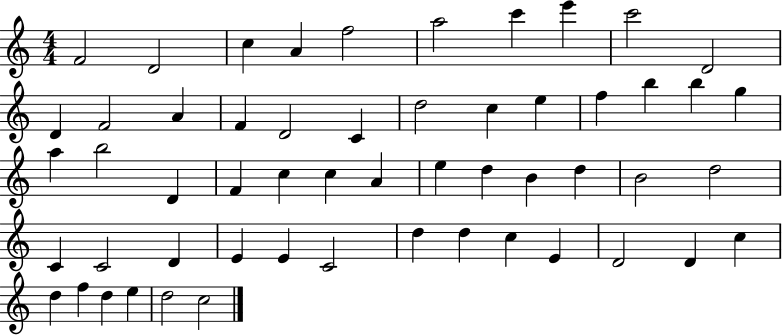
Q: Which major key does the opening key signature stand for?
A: C major